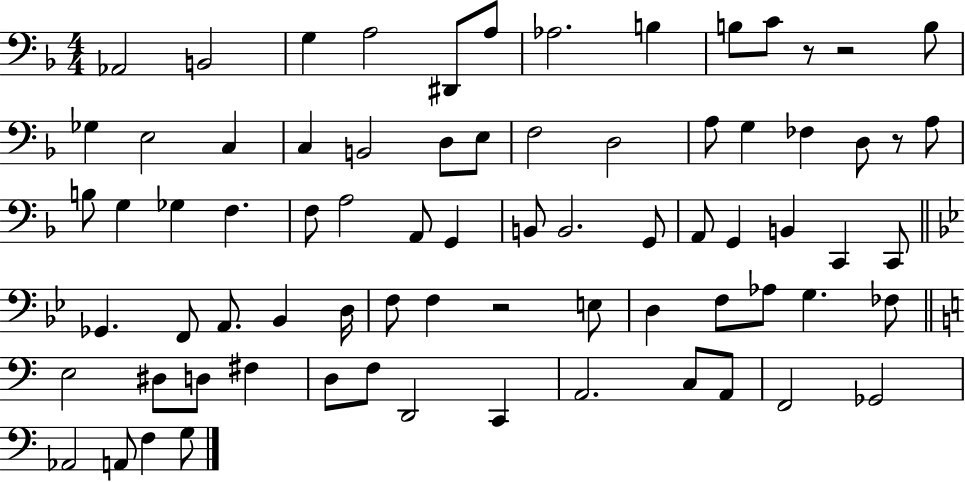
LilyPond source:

{
  \clef bass
  \numericTimeSignature
  \time 4/4
  \key f \major
  aes,2 b,2 | g4 a2 dis,8 a8 | aes2. b4 | b8 c'8 r8 r2 b8 | \break ges4 e2 c4 | c4 b,2 d8 e8 | f2 d2 | a8 g4 fes4 d8 r8 a8 | \break b8 g4 ges4 f4. | f8 a2 a,8 g,4 | b,8 b,2. g,8 | a,8 g,4 b,4 c,4 c,8 | \break \bar "||" \break \key bes \major ges,4. f,8 a,8. bes,4 d16 | f8 f4 r2 e8 | d4 f8 aes8 g4. fes8 | \bar "||" \break \key a \minor e2 dis8 d8 fis4 | d8 f8 d,2 c,4 | a,2. c8 a,8 | f,2 ges,2 | \break aes,2 a,8 f4 g8 | \bar "|."
}